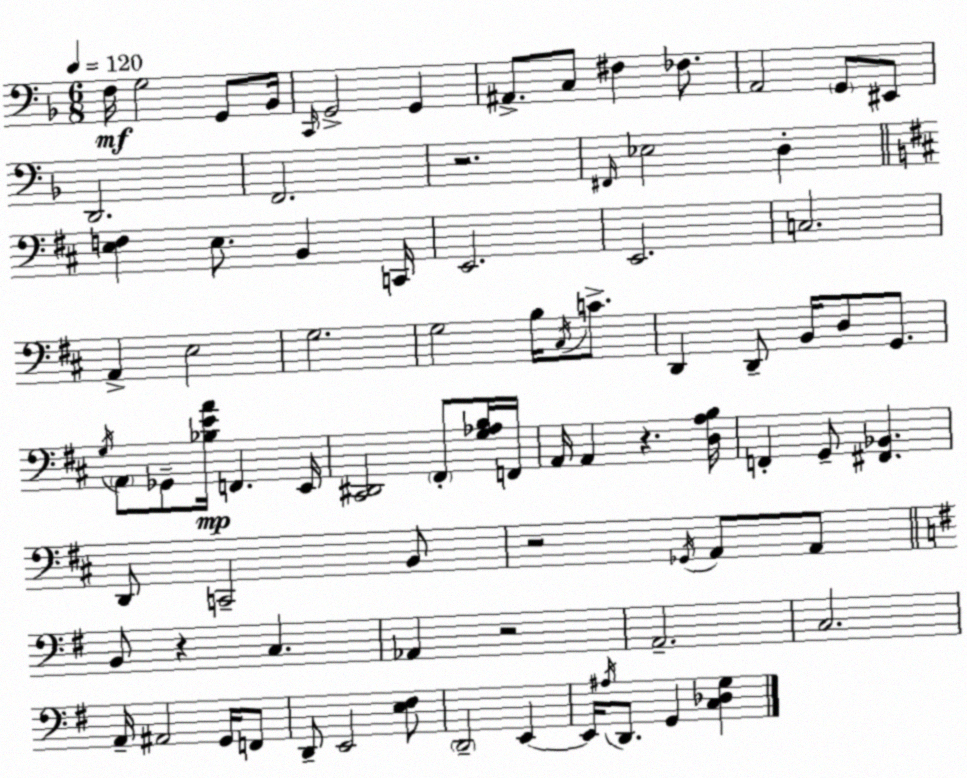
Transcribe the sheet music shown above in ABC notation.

X:1
T:
M:6/8
L:1/8
Q:1/4=120
K:F clef=bass
!mf!F,/2 G,4 G,, B,,/2 | {C,,/2} !accent!G,,4 G,,2 | !accent!^A,,3/2 C, ^F,2 _F,3/2 | A,,4 G,, ^E,, |
D,,6 | F,,6 | z6 | {^F,,/2} _E,4 .D,2 ||
K:D clef=bass
[E,=F,]2 E,3/2 B,,2 =C,,/2 | E,,6 | E,,6 | =C,6 |
!accent!A,,2 E,4 | G,6 | G,4 B,/2 {/C,/2} !accent!=C3/2 | D,,2 !tenuto!D,, B,,/2 D, G,,3/2 |
{/G,/2} A,, !tenuto!_G,, !mp![_B,EA]/2 =F,,3 E,,/2 | [C,,^D,,]4 .F,, [G,_A,B,]/2 =F,,/2 | A,,/2 A,,2 z3 [D,A,B,]/2 | .=F,,2 !tenuto!G,, [^F,,_B,,]3 |
D,, !tenuto!=C,,4 B,, | z4 {/_G,,/2} A,, A,, ||
K:Em clef=bass
B,, z2 C,3 | _A,,2 z4 | !tenuto!A,,6 | C,6 |
!tenuto!A,,/2 ^A,,4 G,,/2 =F,, | !tenuto!D,, E,,4 [E,F,] | !tenuto!D,,4 E,,2- | E,,/2 {/^A,/2} D,,3/2 G,,2 [C,_D,G,]2 |]